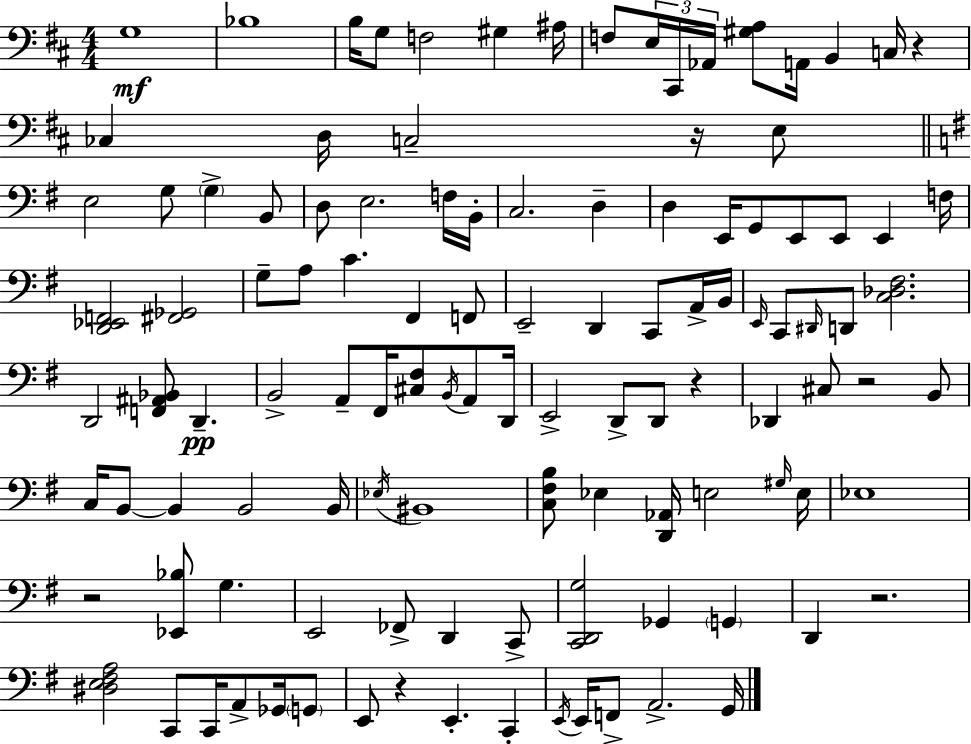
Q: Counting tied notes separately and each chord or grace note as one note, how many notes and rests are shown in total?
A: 114